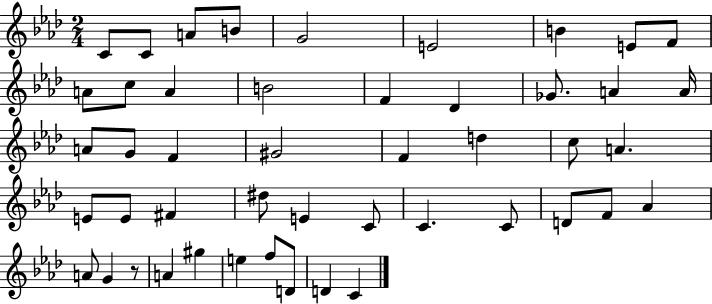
{
  \clef treble
  \numericTimeSignature
  \time 2/4
  \key aes \major
  c'8 c'8 a'8 b'8 | g'2 | e'2 | b'4 e'8 f'8 | \break a'8 c''8 a'4 | b'2 | f'4 des'4 | ges'8. a'4 a'16 | \break a'8 g'8 f'4 | gis'2 | f'4 d''4 | c''8 a'4. | \break e'8 e'8 fis'4 | dis''8 e'4 c'8 | c'4. c'8 | d'8 f'8 aes'4 | \break a'8 g'4 r8 | a'4 gis''4 | e''4 f''8 d'8 | d'4 c'4 | \break \bar "|."
}